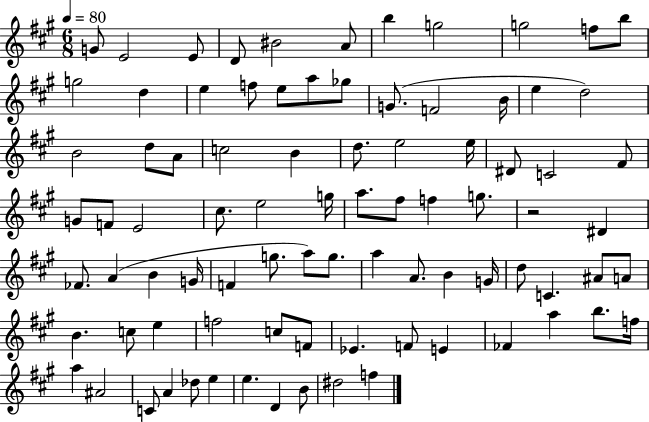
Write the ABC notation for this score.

X:1
T:
M:6/8
L:1/8
Q:1/4=80
K:A
=G E4 E | D ^B4 A | b2 =g4 | =g4 =f b |
=g4 d2 | e2 =f e a _g | (=G3/2 =F4 B/2 | e2 d4) |
B4 d A | =c4 B2 | d3/2 e4 e/2 | ^D =C4 F |
=G =F E4 | c3/2 e4 =g/2 | a3/2 f =f2 =g3/2 | z4 ^D2 |
_F3/2 (A2 B2 =G/2 | =F2 =g3/2 a) =g3/2 | a2 A3/2 B2 =G/2 | d =C3 ^A =A |
B3 =c e2 | =f4 =c =F | _E3 =F =E2 | _F2 a2 b3/2 =f/2 |
a2 ^A4 | =C A2 _d e2 | e3 D2 B | ^d4 =f2 |]